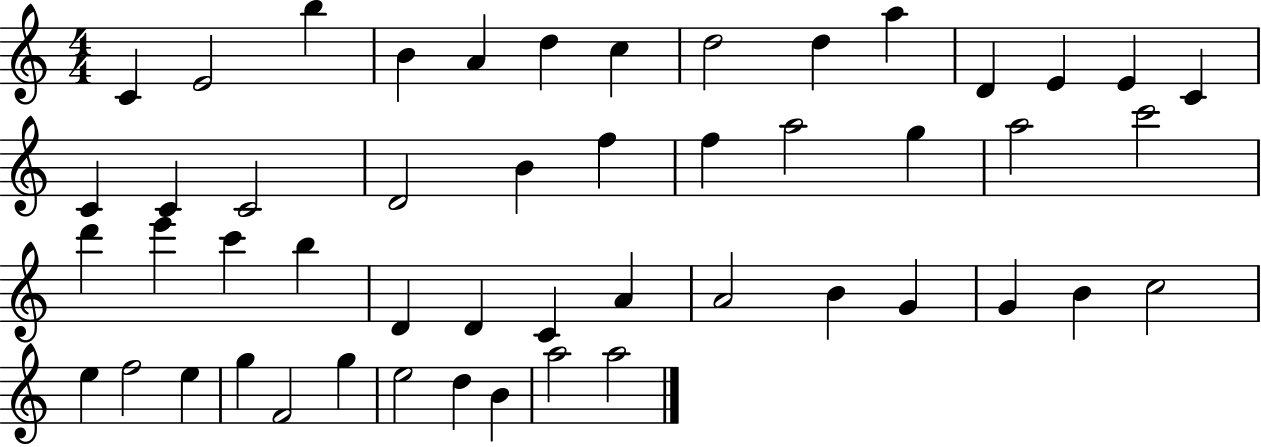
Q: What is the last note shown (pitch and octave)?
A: A5